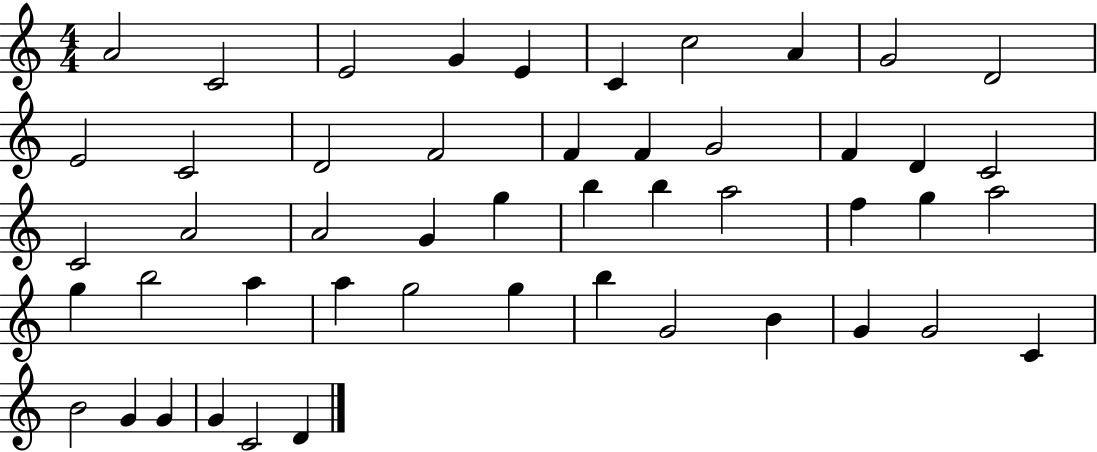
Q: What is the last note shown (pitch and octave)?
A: D4